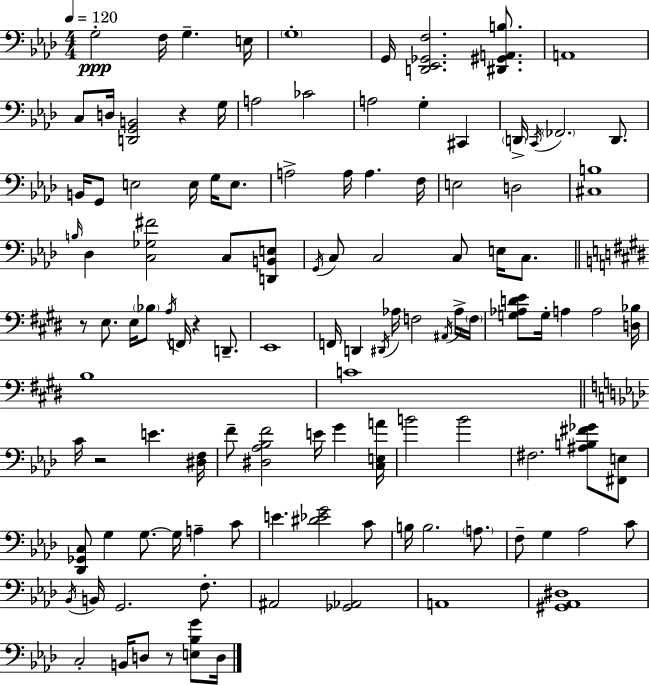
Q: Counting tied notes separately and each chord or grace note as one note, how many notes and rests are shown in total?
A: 115